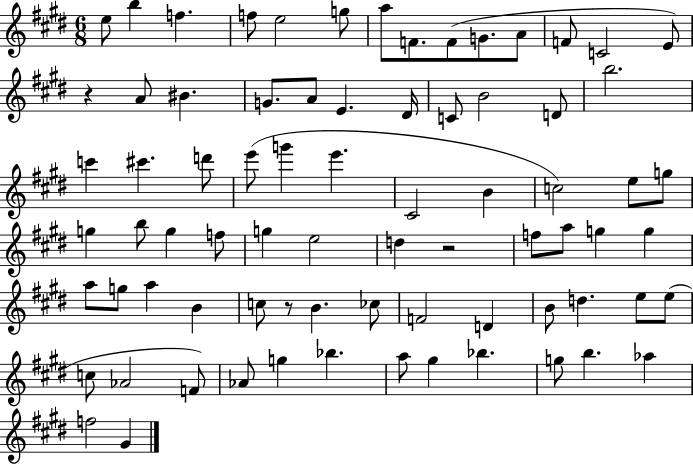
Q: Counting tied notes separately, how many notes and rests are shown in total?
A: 76